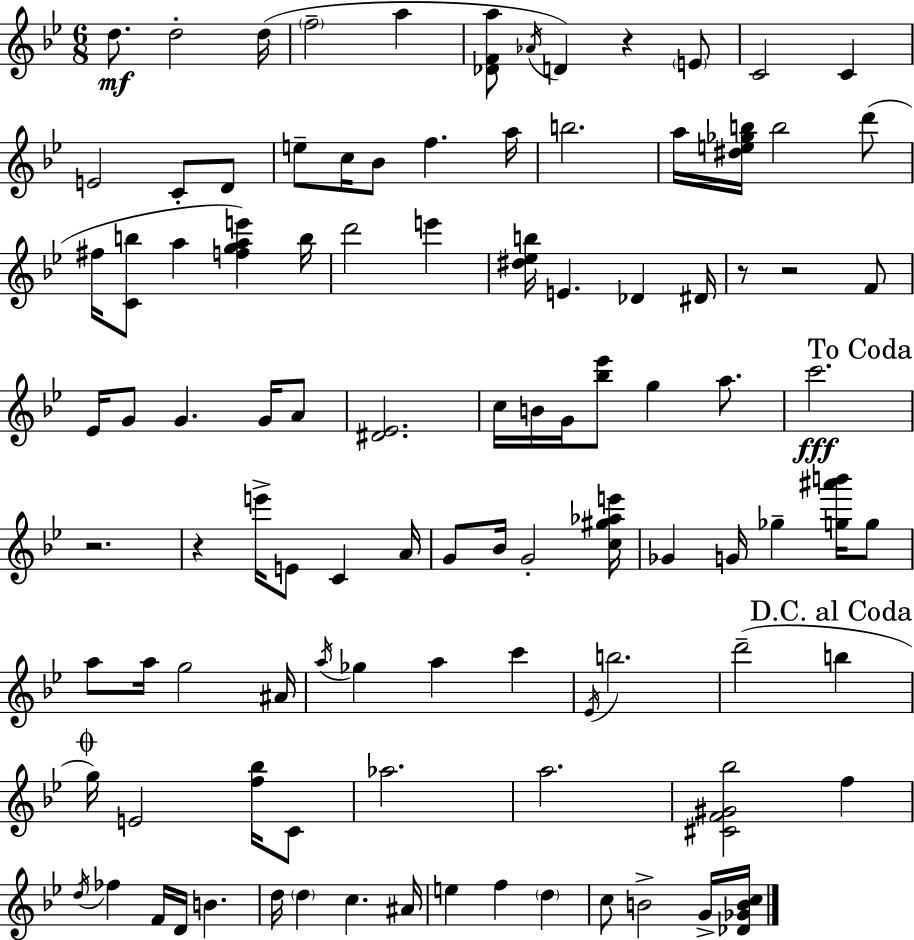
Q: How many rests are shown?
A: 5